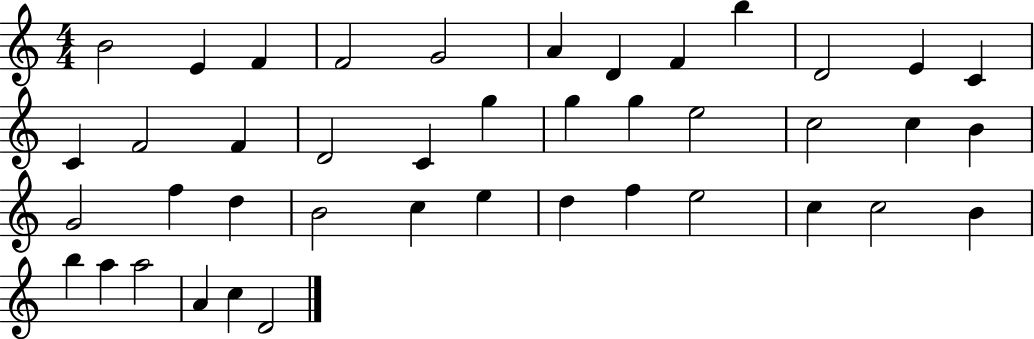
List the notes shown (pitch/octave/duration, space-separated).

B4/h E4/q F4/q F4/h G4/h A4/q D4/q F4/q B5/q D4/h E4/q C4/q C4/q F4/h F4/q D4/h C4/q G5/q G5/q G5/q E5/h C5/h C5/q B4/q G4/h F5/q D5/q B4/h C5/q E5/q D5/q F5/q E5/h C5/q C5/h B4/q B5/q A5/q A5/h A4/q C5/q D4/h